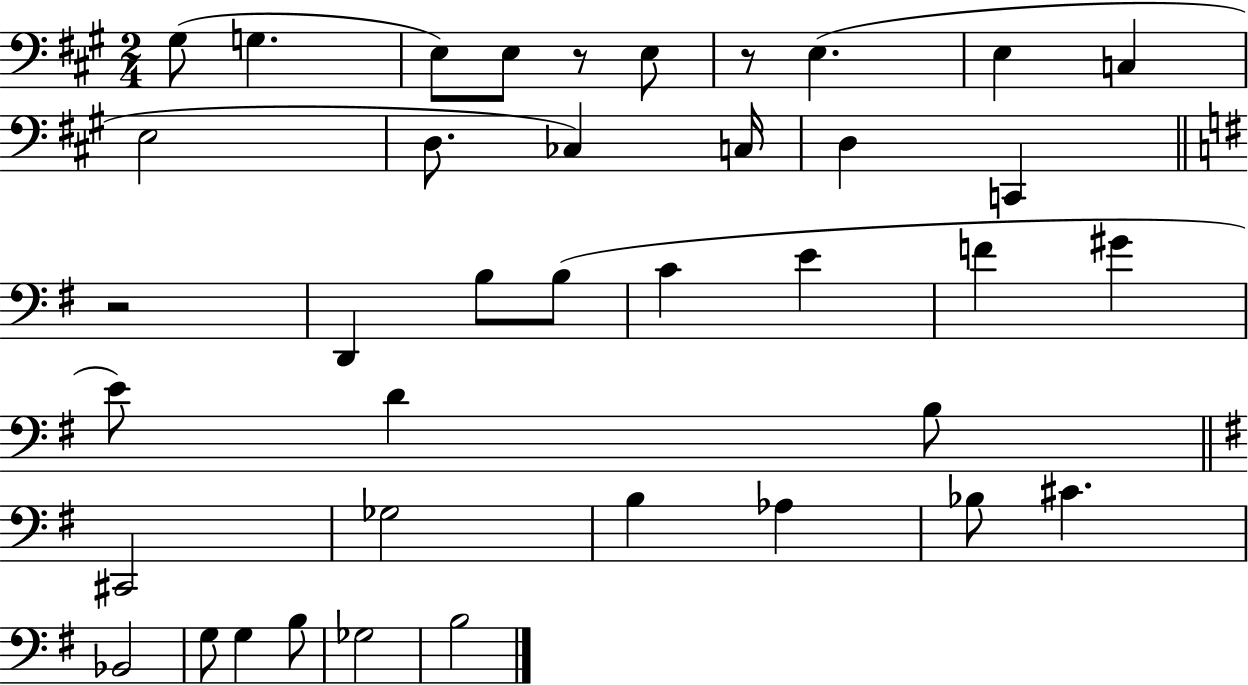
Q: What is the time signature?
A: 2/4